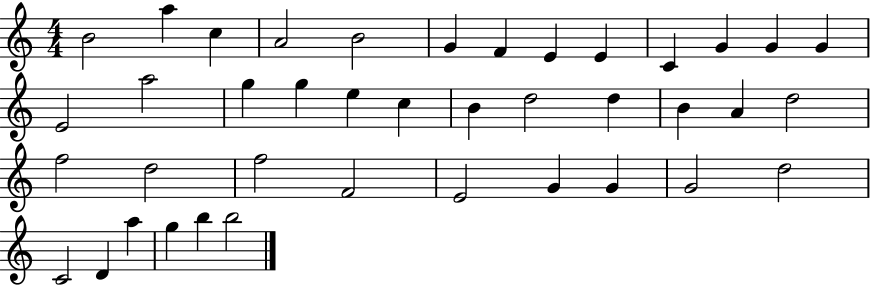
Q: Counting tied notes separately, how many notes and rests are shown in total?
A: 40